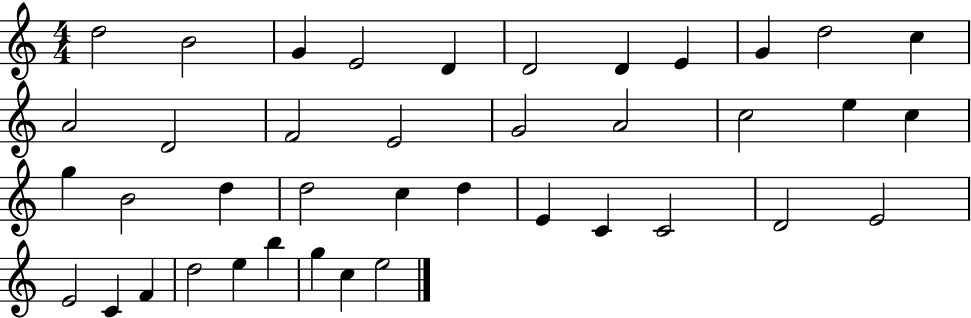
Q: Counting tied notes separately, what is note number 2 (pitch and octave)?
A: B4